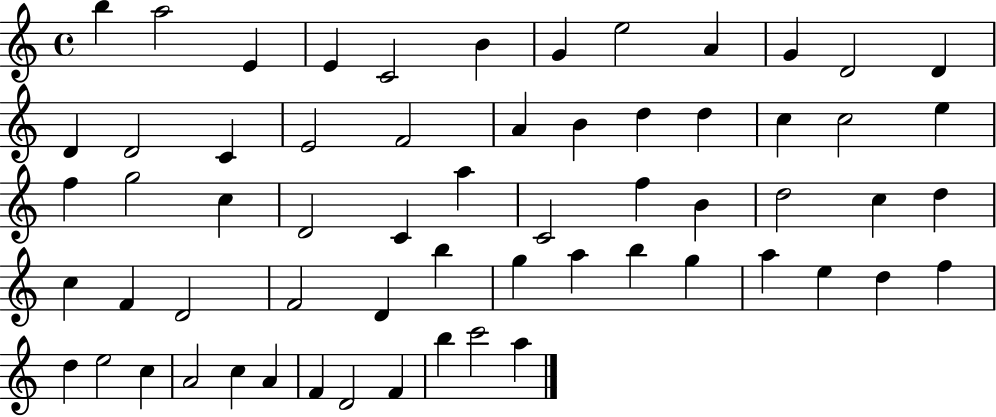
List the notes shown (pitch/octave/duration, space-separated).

B5/q A5/h E4/q E4/q C4/h B4/q G4/q E5/h A4/q G4/q D4/h D4/q D4/q D4/h C4/q E4/h F4/h A4/q B4/q D5/q D5/q C5/q C5/h E5/q F5/q G5/h C5/q D4/h C4/q A5/q C4/h F5/q B4/q D5/h C5/q D5/q C5/q F4/q D4/h F4/h D4/q B5/q G5/q A5/q B5/q G5/q A5/q E5/q D5/q F5/q D5/q E5/h C5/q A4/h C5/q A4/q F4/q D4/h F4/q B5/q C6/h A5/q